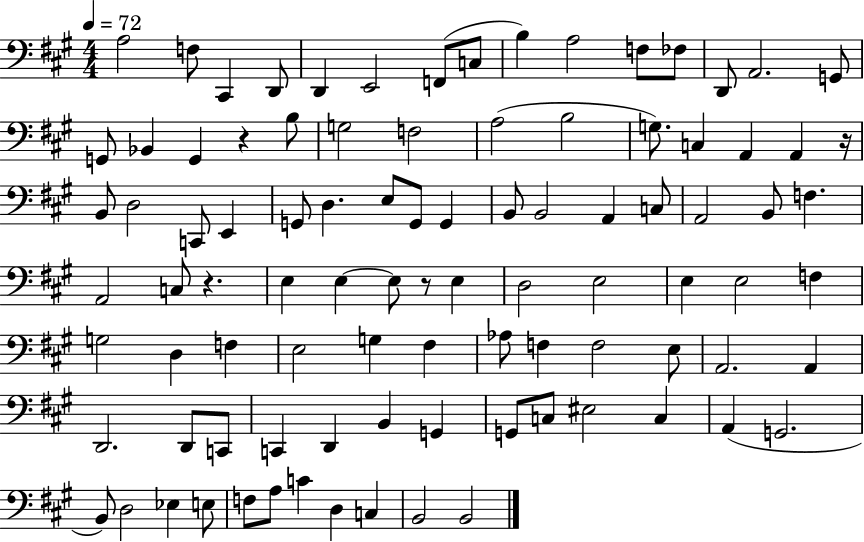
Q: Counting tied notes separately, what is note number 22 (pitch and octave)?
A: A3